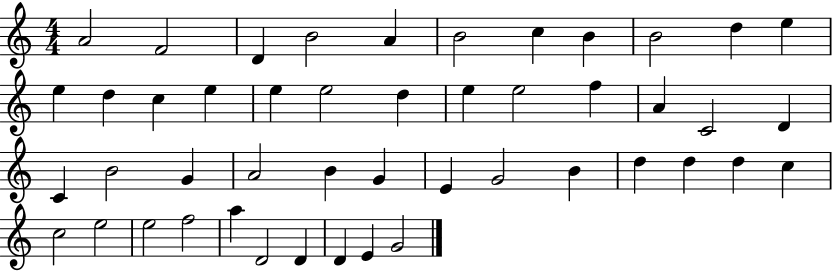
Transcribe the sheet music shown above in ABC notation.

X:1
T:
M:4/4
L:1/8
K:C
A4 F4 | D2 B4 A2 | B4 c2 B2 | B4 d2 e2 |
e2 d2 c2 e2 | e2 e4 d2 | e2 e4 f2 | A2 C4 D2 |
C2 B4 G2 | A4 B2 G2 | E2 G4 B2 | d2 d2 d2 c2 |
c4 e4 | e4 f4 | a2 D4 D2 | D2 E2 G4 |]